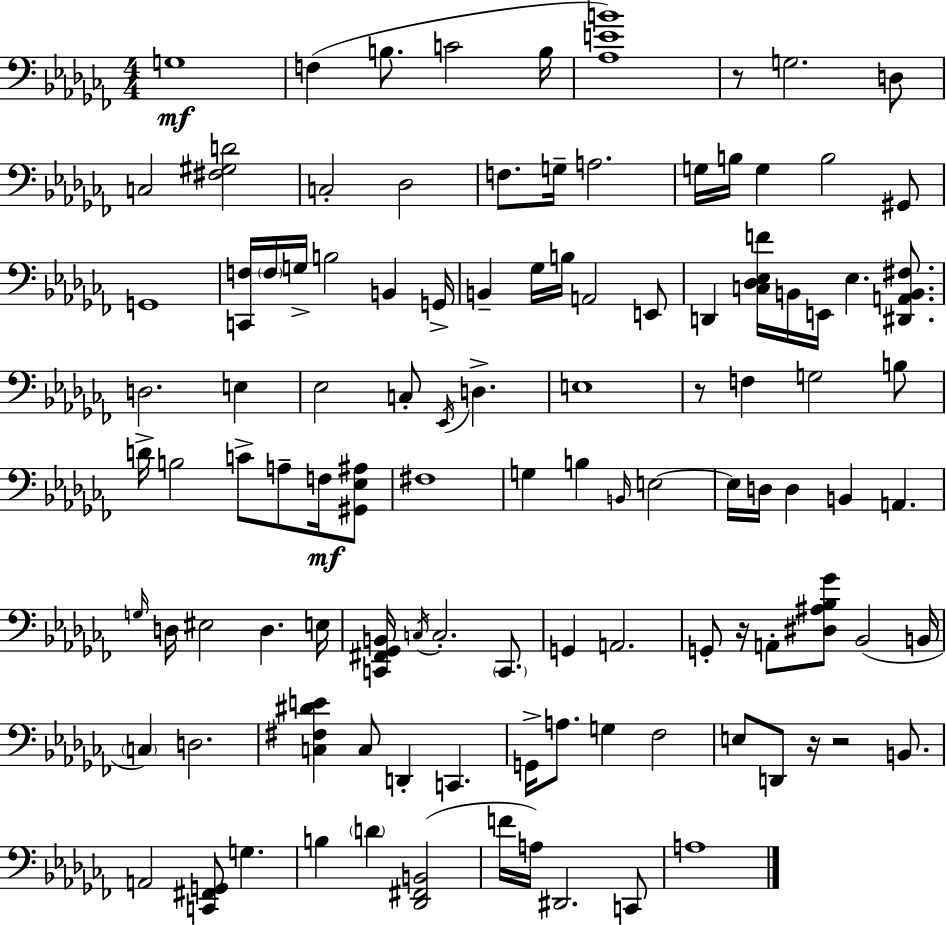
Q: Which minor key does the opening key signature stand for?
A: Ab minor